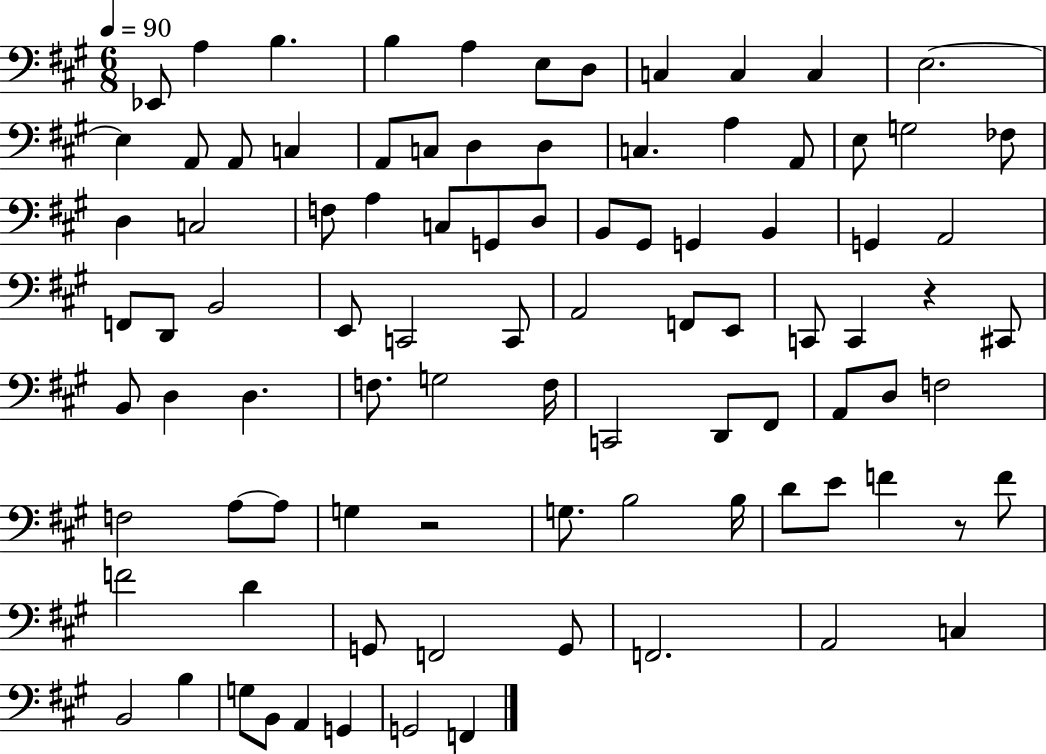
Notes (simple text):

Eb2/e A3/q B3/q. B3/q A3/q E3/e D3/e C3/q C3/q C3/q E3/h. E3/q A2/e A2/e C3/q A2/e C3/e D3/q D3/q C3/q. A3/q A2/e E3/e G3/h Fb3/e D3/q C3/h F3/e A3/q C3/e G2/e D3/e B2/e G#2/e G2/q B2/q G2/q A2/h F2/e D2/e B2/h E2/e C2/h C2/e A2/h F2/e E2/e C2/e C2/q R/q C#2/e B2/e D3/q D3/q. F3/e. G3/h F3/s C2/h D2/e F#2/e A2/e D3/e F3/h F3/h A3/e A3/e G3/q R/h G3/e. B3/h B3/s D4/e E4/e F4/q R/e F4/e F4/h D4/q G2/e F2/h G2/e F2/h. A2/h C3/q B2/h B3/q G3/e B2/e A2/q G2/q G2/h F2/q